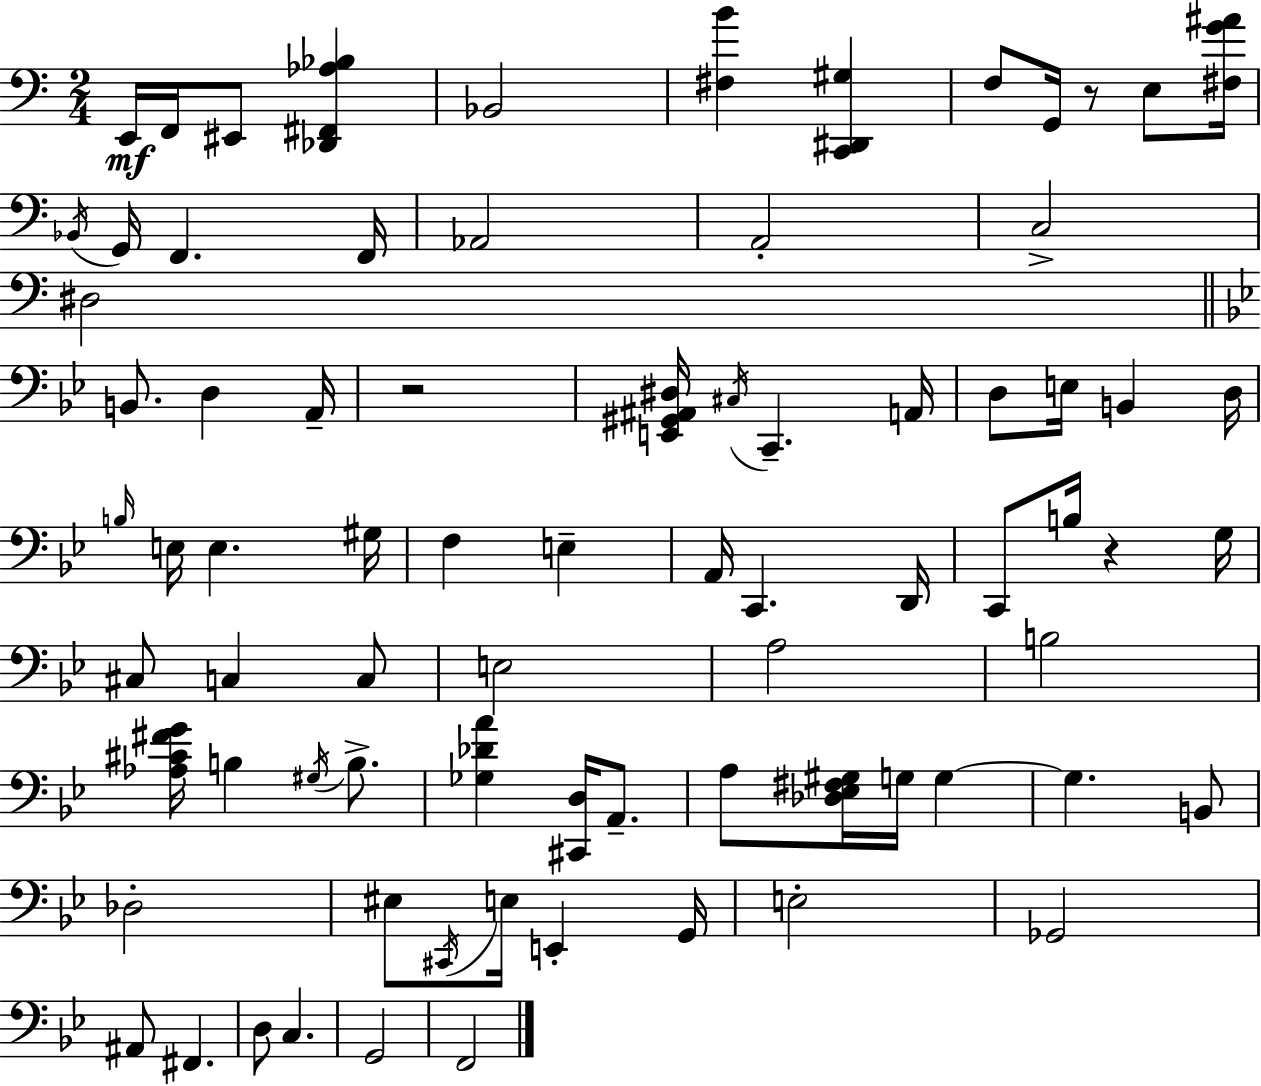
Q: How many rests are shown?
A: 3